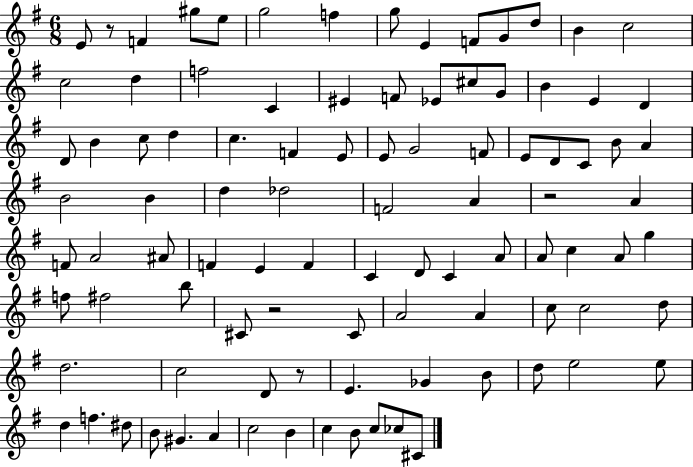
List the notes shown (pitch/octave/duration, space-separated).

E4/e R/e F4/q G#5/e E5/e G5/h F5/q G5/e E4/q F4/e G4/e D5/e B4/q C5/h C5/h D5/q F5/h C4/q E#4/q F4/e Eb4/e C#5/e G4/e B4/q E4/q D4/q D4/e B4/q C5/e D5/q C5/q. F4/q E4/e E4/e G4/h F4/e E4/e D4/e C4/e B4/e A4/q B4/h B4/q D5/q Db5/h F4/h A4/q R/h A4/q F4/e A4/h A#4/e F4/q E4/q F4/q C4/q D4/e C4/q A4/e A4/e C5/q A4/e G5/q F5/e F#5/h B5/e C#4/e R/h C#4/e A4/h A4/q C5/e C5/h D5/e D5/h. C5/h D4/e R/e E4/q. Gb4/q B4/e D5/e E5/h E5/e D5/q F5/q. D#5/e B4/e G#4/q. A4/q C5/h B4/q C5/q B4/e C5/e Cb5/e C#4/e